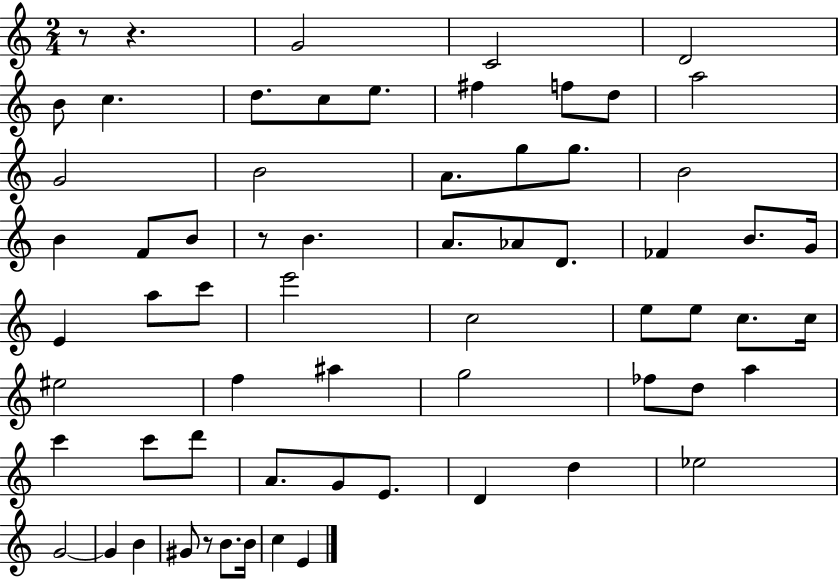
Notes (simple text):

R/e R/q. G4/h C4/h D4/h B4/e C5/q. D5/e. C5/e E5/e. F#5/q F5/e D5/e A5/h G4/h B4/h A4/e. G5/e G5/e. B4/h B4/q F4/e B4/e R/e B4/q. A4/e. Ab4/e D4/e. Fb4/q B4/e. G4/s E4/q A5/e C6/e E6/h C5/h E5/e E5/e C5/e. C5/s E#5/h F5/q A#5/q G5/h Fb5/e D5/e A5/q C6/q C6/e D6/e A4/e. G4/e E4/e. D4/q D5/q Eb5/h G4/h G4/q B4/q G#4/e R/e B4/e. B4/s C5/q E4/q